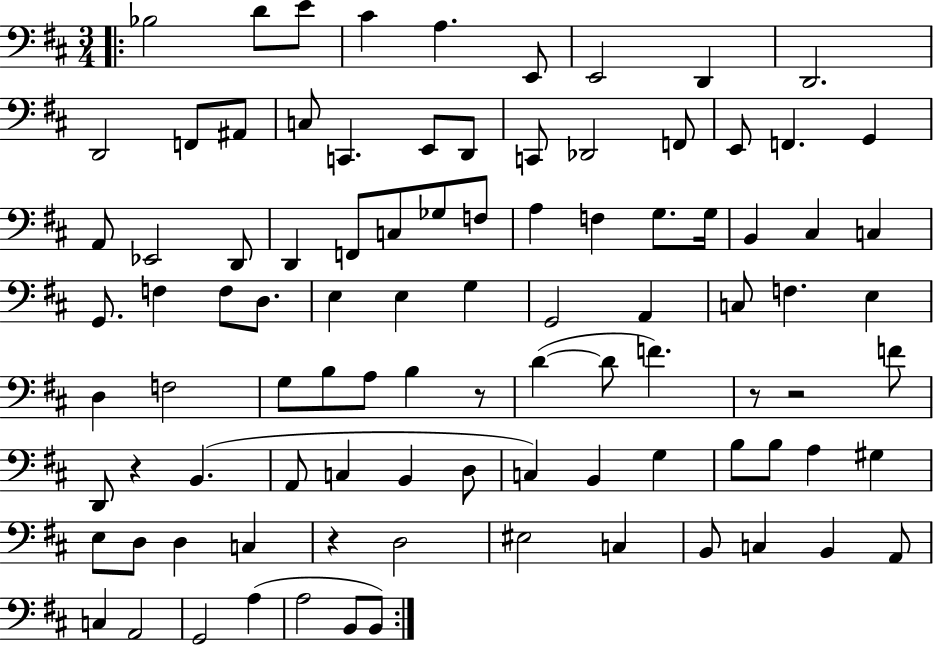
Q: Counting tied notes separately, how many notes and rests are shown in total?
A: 95